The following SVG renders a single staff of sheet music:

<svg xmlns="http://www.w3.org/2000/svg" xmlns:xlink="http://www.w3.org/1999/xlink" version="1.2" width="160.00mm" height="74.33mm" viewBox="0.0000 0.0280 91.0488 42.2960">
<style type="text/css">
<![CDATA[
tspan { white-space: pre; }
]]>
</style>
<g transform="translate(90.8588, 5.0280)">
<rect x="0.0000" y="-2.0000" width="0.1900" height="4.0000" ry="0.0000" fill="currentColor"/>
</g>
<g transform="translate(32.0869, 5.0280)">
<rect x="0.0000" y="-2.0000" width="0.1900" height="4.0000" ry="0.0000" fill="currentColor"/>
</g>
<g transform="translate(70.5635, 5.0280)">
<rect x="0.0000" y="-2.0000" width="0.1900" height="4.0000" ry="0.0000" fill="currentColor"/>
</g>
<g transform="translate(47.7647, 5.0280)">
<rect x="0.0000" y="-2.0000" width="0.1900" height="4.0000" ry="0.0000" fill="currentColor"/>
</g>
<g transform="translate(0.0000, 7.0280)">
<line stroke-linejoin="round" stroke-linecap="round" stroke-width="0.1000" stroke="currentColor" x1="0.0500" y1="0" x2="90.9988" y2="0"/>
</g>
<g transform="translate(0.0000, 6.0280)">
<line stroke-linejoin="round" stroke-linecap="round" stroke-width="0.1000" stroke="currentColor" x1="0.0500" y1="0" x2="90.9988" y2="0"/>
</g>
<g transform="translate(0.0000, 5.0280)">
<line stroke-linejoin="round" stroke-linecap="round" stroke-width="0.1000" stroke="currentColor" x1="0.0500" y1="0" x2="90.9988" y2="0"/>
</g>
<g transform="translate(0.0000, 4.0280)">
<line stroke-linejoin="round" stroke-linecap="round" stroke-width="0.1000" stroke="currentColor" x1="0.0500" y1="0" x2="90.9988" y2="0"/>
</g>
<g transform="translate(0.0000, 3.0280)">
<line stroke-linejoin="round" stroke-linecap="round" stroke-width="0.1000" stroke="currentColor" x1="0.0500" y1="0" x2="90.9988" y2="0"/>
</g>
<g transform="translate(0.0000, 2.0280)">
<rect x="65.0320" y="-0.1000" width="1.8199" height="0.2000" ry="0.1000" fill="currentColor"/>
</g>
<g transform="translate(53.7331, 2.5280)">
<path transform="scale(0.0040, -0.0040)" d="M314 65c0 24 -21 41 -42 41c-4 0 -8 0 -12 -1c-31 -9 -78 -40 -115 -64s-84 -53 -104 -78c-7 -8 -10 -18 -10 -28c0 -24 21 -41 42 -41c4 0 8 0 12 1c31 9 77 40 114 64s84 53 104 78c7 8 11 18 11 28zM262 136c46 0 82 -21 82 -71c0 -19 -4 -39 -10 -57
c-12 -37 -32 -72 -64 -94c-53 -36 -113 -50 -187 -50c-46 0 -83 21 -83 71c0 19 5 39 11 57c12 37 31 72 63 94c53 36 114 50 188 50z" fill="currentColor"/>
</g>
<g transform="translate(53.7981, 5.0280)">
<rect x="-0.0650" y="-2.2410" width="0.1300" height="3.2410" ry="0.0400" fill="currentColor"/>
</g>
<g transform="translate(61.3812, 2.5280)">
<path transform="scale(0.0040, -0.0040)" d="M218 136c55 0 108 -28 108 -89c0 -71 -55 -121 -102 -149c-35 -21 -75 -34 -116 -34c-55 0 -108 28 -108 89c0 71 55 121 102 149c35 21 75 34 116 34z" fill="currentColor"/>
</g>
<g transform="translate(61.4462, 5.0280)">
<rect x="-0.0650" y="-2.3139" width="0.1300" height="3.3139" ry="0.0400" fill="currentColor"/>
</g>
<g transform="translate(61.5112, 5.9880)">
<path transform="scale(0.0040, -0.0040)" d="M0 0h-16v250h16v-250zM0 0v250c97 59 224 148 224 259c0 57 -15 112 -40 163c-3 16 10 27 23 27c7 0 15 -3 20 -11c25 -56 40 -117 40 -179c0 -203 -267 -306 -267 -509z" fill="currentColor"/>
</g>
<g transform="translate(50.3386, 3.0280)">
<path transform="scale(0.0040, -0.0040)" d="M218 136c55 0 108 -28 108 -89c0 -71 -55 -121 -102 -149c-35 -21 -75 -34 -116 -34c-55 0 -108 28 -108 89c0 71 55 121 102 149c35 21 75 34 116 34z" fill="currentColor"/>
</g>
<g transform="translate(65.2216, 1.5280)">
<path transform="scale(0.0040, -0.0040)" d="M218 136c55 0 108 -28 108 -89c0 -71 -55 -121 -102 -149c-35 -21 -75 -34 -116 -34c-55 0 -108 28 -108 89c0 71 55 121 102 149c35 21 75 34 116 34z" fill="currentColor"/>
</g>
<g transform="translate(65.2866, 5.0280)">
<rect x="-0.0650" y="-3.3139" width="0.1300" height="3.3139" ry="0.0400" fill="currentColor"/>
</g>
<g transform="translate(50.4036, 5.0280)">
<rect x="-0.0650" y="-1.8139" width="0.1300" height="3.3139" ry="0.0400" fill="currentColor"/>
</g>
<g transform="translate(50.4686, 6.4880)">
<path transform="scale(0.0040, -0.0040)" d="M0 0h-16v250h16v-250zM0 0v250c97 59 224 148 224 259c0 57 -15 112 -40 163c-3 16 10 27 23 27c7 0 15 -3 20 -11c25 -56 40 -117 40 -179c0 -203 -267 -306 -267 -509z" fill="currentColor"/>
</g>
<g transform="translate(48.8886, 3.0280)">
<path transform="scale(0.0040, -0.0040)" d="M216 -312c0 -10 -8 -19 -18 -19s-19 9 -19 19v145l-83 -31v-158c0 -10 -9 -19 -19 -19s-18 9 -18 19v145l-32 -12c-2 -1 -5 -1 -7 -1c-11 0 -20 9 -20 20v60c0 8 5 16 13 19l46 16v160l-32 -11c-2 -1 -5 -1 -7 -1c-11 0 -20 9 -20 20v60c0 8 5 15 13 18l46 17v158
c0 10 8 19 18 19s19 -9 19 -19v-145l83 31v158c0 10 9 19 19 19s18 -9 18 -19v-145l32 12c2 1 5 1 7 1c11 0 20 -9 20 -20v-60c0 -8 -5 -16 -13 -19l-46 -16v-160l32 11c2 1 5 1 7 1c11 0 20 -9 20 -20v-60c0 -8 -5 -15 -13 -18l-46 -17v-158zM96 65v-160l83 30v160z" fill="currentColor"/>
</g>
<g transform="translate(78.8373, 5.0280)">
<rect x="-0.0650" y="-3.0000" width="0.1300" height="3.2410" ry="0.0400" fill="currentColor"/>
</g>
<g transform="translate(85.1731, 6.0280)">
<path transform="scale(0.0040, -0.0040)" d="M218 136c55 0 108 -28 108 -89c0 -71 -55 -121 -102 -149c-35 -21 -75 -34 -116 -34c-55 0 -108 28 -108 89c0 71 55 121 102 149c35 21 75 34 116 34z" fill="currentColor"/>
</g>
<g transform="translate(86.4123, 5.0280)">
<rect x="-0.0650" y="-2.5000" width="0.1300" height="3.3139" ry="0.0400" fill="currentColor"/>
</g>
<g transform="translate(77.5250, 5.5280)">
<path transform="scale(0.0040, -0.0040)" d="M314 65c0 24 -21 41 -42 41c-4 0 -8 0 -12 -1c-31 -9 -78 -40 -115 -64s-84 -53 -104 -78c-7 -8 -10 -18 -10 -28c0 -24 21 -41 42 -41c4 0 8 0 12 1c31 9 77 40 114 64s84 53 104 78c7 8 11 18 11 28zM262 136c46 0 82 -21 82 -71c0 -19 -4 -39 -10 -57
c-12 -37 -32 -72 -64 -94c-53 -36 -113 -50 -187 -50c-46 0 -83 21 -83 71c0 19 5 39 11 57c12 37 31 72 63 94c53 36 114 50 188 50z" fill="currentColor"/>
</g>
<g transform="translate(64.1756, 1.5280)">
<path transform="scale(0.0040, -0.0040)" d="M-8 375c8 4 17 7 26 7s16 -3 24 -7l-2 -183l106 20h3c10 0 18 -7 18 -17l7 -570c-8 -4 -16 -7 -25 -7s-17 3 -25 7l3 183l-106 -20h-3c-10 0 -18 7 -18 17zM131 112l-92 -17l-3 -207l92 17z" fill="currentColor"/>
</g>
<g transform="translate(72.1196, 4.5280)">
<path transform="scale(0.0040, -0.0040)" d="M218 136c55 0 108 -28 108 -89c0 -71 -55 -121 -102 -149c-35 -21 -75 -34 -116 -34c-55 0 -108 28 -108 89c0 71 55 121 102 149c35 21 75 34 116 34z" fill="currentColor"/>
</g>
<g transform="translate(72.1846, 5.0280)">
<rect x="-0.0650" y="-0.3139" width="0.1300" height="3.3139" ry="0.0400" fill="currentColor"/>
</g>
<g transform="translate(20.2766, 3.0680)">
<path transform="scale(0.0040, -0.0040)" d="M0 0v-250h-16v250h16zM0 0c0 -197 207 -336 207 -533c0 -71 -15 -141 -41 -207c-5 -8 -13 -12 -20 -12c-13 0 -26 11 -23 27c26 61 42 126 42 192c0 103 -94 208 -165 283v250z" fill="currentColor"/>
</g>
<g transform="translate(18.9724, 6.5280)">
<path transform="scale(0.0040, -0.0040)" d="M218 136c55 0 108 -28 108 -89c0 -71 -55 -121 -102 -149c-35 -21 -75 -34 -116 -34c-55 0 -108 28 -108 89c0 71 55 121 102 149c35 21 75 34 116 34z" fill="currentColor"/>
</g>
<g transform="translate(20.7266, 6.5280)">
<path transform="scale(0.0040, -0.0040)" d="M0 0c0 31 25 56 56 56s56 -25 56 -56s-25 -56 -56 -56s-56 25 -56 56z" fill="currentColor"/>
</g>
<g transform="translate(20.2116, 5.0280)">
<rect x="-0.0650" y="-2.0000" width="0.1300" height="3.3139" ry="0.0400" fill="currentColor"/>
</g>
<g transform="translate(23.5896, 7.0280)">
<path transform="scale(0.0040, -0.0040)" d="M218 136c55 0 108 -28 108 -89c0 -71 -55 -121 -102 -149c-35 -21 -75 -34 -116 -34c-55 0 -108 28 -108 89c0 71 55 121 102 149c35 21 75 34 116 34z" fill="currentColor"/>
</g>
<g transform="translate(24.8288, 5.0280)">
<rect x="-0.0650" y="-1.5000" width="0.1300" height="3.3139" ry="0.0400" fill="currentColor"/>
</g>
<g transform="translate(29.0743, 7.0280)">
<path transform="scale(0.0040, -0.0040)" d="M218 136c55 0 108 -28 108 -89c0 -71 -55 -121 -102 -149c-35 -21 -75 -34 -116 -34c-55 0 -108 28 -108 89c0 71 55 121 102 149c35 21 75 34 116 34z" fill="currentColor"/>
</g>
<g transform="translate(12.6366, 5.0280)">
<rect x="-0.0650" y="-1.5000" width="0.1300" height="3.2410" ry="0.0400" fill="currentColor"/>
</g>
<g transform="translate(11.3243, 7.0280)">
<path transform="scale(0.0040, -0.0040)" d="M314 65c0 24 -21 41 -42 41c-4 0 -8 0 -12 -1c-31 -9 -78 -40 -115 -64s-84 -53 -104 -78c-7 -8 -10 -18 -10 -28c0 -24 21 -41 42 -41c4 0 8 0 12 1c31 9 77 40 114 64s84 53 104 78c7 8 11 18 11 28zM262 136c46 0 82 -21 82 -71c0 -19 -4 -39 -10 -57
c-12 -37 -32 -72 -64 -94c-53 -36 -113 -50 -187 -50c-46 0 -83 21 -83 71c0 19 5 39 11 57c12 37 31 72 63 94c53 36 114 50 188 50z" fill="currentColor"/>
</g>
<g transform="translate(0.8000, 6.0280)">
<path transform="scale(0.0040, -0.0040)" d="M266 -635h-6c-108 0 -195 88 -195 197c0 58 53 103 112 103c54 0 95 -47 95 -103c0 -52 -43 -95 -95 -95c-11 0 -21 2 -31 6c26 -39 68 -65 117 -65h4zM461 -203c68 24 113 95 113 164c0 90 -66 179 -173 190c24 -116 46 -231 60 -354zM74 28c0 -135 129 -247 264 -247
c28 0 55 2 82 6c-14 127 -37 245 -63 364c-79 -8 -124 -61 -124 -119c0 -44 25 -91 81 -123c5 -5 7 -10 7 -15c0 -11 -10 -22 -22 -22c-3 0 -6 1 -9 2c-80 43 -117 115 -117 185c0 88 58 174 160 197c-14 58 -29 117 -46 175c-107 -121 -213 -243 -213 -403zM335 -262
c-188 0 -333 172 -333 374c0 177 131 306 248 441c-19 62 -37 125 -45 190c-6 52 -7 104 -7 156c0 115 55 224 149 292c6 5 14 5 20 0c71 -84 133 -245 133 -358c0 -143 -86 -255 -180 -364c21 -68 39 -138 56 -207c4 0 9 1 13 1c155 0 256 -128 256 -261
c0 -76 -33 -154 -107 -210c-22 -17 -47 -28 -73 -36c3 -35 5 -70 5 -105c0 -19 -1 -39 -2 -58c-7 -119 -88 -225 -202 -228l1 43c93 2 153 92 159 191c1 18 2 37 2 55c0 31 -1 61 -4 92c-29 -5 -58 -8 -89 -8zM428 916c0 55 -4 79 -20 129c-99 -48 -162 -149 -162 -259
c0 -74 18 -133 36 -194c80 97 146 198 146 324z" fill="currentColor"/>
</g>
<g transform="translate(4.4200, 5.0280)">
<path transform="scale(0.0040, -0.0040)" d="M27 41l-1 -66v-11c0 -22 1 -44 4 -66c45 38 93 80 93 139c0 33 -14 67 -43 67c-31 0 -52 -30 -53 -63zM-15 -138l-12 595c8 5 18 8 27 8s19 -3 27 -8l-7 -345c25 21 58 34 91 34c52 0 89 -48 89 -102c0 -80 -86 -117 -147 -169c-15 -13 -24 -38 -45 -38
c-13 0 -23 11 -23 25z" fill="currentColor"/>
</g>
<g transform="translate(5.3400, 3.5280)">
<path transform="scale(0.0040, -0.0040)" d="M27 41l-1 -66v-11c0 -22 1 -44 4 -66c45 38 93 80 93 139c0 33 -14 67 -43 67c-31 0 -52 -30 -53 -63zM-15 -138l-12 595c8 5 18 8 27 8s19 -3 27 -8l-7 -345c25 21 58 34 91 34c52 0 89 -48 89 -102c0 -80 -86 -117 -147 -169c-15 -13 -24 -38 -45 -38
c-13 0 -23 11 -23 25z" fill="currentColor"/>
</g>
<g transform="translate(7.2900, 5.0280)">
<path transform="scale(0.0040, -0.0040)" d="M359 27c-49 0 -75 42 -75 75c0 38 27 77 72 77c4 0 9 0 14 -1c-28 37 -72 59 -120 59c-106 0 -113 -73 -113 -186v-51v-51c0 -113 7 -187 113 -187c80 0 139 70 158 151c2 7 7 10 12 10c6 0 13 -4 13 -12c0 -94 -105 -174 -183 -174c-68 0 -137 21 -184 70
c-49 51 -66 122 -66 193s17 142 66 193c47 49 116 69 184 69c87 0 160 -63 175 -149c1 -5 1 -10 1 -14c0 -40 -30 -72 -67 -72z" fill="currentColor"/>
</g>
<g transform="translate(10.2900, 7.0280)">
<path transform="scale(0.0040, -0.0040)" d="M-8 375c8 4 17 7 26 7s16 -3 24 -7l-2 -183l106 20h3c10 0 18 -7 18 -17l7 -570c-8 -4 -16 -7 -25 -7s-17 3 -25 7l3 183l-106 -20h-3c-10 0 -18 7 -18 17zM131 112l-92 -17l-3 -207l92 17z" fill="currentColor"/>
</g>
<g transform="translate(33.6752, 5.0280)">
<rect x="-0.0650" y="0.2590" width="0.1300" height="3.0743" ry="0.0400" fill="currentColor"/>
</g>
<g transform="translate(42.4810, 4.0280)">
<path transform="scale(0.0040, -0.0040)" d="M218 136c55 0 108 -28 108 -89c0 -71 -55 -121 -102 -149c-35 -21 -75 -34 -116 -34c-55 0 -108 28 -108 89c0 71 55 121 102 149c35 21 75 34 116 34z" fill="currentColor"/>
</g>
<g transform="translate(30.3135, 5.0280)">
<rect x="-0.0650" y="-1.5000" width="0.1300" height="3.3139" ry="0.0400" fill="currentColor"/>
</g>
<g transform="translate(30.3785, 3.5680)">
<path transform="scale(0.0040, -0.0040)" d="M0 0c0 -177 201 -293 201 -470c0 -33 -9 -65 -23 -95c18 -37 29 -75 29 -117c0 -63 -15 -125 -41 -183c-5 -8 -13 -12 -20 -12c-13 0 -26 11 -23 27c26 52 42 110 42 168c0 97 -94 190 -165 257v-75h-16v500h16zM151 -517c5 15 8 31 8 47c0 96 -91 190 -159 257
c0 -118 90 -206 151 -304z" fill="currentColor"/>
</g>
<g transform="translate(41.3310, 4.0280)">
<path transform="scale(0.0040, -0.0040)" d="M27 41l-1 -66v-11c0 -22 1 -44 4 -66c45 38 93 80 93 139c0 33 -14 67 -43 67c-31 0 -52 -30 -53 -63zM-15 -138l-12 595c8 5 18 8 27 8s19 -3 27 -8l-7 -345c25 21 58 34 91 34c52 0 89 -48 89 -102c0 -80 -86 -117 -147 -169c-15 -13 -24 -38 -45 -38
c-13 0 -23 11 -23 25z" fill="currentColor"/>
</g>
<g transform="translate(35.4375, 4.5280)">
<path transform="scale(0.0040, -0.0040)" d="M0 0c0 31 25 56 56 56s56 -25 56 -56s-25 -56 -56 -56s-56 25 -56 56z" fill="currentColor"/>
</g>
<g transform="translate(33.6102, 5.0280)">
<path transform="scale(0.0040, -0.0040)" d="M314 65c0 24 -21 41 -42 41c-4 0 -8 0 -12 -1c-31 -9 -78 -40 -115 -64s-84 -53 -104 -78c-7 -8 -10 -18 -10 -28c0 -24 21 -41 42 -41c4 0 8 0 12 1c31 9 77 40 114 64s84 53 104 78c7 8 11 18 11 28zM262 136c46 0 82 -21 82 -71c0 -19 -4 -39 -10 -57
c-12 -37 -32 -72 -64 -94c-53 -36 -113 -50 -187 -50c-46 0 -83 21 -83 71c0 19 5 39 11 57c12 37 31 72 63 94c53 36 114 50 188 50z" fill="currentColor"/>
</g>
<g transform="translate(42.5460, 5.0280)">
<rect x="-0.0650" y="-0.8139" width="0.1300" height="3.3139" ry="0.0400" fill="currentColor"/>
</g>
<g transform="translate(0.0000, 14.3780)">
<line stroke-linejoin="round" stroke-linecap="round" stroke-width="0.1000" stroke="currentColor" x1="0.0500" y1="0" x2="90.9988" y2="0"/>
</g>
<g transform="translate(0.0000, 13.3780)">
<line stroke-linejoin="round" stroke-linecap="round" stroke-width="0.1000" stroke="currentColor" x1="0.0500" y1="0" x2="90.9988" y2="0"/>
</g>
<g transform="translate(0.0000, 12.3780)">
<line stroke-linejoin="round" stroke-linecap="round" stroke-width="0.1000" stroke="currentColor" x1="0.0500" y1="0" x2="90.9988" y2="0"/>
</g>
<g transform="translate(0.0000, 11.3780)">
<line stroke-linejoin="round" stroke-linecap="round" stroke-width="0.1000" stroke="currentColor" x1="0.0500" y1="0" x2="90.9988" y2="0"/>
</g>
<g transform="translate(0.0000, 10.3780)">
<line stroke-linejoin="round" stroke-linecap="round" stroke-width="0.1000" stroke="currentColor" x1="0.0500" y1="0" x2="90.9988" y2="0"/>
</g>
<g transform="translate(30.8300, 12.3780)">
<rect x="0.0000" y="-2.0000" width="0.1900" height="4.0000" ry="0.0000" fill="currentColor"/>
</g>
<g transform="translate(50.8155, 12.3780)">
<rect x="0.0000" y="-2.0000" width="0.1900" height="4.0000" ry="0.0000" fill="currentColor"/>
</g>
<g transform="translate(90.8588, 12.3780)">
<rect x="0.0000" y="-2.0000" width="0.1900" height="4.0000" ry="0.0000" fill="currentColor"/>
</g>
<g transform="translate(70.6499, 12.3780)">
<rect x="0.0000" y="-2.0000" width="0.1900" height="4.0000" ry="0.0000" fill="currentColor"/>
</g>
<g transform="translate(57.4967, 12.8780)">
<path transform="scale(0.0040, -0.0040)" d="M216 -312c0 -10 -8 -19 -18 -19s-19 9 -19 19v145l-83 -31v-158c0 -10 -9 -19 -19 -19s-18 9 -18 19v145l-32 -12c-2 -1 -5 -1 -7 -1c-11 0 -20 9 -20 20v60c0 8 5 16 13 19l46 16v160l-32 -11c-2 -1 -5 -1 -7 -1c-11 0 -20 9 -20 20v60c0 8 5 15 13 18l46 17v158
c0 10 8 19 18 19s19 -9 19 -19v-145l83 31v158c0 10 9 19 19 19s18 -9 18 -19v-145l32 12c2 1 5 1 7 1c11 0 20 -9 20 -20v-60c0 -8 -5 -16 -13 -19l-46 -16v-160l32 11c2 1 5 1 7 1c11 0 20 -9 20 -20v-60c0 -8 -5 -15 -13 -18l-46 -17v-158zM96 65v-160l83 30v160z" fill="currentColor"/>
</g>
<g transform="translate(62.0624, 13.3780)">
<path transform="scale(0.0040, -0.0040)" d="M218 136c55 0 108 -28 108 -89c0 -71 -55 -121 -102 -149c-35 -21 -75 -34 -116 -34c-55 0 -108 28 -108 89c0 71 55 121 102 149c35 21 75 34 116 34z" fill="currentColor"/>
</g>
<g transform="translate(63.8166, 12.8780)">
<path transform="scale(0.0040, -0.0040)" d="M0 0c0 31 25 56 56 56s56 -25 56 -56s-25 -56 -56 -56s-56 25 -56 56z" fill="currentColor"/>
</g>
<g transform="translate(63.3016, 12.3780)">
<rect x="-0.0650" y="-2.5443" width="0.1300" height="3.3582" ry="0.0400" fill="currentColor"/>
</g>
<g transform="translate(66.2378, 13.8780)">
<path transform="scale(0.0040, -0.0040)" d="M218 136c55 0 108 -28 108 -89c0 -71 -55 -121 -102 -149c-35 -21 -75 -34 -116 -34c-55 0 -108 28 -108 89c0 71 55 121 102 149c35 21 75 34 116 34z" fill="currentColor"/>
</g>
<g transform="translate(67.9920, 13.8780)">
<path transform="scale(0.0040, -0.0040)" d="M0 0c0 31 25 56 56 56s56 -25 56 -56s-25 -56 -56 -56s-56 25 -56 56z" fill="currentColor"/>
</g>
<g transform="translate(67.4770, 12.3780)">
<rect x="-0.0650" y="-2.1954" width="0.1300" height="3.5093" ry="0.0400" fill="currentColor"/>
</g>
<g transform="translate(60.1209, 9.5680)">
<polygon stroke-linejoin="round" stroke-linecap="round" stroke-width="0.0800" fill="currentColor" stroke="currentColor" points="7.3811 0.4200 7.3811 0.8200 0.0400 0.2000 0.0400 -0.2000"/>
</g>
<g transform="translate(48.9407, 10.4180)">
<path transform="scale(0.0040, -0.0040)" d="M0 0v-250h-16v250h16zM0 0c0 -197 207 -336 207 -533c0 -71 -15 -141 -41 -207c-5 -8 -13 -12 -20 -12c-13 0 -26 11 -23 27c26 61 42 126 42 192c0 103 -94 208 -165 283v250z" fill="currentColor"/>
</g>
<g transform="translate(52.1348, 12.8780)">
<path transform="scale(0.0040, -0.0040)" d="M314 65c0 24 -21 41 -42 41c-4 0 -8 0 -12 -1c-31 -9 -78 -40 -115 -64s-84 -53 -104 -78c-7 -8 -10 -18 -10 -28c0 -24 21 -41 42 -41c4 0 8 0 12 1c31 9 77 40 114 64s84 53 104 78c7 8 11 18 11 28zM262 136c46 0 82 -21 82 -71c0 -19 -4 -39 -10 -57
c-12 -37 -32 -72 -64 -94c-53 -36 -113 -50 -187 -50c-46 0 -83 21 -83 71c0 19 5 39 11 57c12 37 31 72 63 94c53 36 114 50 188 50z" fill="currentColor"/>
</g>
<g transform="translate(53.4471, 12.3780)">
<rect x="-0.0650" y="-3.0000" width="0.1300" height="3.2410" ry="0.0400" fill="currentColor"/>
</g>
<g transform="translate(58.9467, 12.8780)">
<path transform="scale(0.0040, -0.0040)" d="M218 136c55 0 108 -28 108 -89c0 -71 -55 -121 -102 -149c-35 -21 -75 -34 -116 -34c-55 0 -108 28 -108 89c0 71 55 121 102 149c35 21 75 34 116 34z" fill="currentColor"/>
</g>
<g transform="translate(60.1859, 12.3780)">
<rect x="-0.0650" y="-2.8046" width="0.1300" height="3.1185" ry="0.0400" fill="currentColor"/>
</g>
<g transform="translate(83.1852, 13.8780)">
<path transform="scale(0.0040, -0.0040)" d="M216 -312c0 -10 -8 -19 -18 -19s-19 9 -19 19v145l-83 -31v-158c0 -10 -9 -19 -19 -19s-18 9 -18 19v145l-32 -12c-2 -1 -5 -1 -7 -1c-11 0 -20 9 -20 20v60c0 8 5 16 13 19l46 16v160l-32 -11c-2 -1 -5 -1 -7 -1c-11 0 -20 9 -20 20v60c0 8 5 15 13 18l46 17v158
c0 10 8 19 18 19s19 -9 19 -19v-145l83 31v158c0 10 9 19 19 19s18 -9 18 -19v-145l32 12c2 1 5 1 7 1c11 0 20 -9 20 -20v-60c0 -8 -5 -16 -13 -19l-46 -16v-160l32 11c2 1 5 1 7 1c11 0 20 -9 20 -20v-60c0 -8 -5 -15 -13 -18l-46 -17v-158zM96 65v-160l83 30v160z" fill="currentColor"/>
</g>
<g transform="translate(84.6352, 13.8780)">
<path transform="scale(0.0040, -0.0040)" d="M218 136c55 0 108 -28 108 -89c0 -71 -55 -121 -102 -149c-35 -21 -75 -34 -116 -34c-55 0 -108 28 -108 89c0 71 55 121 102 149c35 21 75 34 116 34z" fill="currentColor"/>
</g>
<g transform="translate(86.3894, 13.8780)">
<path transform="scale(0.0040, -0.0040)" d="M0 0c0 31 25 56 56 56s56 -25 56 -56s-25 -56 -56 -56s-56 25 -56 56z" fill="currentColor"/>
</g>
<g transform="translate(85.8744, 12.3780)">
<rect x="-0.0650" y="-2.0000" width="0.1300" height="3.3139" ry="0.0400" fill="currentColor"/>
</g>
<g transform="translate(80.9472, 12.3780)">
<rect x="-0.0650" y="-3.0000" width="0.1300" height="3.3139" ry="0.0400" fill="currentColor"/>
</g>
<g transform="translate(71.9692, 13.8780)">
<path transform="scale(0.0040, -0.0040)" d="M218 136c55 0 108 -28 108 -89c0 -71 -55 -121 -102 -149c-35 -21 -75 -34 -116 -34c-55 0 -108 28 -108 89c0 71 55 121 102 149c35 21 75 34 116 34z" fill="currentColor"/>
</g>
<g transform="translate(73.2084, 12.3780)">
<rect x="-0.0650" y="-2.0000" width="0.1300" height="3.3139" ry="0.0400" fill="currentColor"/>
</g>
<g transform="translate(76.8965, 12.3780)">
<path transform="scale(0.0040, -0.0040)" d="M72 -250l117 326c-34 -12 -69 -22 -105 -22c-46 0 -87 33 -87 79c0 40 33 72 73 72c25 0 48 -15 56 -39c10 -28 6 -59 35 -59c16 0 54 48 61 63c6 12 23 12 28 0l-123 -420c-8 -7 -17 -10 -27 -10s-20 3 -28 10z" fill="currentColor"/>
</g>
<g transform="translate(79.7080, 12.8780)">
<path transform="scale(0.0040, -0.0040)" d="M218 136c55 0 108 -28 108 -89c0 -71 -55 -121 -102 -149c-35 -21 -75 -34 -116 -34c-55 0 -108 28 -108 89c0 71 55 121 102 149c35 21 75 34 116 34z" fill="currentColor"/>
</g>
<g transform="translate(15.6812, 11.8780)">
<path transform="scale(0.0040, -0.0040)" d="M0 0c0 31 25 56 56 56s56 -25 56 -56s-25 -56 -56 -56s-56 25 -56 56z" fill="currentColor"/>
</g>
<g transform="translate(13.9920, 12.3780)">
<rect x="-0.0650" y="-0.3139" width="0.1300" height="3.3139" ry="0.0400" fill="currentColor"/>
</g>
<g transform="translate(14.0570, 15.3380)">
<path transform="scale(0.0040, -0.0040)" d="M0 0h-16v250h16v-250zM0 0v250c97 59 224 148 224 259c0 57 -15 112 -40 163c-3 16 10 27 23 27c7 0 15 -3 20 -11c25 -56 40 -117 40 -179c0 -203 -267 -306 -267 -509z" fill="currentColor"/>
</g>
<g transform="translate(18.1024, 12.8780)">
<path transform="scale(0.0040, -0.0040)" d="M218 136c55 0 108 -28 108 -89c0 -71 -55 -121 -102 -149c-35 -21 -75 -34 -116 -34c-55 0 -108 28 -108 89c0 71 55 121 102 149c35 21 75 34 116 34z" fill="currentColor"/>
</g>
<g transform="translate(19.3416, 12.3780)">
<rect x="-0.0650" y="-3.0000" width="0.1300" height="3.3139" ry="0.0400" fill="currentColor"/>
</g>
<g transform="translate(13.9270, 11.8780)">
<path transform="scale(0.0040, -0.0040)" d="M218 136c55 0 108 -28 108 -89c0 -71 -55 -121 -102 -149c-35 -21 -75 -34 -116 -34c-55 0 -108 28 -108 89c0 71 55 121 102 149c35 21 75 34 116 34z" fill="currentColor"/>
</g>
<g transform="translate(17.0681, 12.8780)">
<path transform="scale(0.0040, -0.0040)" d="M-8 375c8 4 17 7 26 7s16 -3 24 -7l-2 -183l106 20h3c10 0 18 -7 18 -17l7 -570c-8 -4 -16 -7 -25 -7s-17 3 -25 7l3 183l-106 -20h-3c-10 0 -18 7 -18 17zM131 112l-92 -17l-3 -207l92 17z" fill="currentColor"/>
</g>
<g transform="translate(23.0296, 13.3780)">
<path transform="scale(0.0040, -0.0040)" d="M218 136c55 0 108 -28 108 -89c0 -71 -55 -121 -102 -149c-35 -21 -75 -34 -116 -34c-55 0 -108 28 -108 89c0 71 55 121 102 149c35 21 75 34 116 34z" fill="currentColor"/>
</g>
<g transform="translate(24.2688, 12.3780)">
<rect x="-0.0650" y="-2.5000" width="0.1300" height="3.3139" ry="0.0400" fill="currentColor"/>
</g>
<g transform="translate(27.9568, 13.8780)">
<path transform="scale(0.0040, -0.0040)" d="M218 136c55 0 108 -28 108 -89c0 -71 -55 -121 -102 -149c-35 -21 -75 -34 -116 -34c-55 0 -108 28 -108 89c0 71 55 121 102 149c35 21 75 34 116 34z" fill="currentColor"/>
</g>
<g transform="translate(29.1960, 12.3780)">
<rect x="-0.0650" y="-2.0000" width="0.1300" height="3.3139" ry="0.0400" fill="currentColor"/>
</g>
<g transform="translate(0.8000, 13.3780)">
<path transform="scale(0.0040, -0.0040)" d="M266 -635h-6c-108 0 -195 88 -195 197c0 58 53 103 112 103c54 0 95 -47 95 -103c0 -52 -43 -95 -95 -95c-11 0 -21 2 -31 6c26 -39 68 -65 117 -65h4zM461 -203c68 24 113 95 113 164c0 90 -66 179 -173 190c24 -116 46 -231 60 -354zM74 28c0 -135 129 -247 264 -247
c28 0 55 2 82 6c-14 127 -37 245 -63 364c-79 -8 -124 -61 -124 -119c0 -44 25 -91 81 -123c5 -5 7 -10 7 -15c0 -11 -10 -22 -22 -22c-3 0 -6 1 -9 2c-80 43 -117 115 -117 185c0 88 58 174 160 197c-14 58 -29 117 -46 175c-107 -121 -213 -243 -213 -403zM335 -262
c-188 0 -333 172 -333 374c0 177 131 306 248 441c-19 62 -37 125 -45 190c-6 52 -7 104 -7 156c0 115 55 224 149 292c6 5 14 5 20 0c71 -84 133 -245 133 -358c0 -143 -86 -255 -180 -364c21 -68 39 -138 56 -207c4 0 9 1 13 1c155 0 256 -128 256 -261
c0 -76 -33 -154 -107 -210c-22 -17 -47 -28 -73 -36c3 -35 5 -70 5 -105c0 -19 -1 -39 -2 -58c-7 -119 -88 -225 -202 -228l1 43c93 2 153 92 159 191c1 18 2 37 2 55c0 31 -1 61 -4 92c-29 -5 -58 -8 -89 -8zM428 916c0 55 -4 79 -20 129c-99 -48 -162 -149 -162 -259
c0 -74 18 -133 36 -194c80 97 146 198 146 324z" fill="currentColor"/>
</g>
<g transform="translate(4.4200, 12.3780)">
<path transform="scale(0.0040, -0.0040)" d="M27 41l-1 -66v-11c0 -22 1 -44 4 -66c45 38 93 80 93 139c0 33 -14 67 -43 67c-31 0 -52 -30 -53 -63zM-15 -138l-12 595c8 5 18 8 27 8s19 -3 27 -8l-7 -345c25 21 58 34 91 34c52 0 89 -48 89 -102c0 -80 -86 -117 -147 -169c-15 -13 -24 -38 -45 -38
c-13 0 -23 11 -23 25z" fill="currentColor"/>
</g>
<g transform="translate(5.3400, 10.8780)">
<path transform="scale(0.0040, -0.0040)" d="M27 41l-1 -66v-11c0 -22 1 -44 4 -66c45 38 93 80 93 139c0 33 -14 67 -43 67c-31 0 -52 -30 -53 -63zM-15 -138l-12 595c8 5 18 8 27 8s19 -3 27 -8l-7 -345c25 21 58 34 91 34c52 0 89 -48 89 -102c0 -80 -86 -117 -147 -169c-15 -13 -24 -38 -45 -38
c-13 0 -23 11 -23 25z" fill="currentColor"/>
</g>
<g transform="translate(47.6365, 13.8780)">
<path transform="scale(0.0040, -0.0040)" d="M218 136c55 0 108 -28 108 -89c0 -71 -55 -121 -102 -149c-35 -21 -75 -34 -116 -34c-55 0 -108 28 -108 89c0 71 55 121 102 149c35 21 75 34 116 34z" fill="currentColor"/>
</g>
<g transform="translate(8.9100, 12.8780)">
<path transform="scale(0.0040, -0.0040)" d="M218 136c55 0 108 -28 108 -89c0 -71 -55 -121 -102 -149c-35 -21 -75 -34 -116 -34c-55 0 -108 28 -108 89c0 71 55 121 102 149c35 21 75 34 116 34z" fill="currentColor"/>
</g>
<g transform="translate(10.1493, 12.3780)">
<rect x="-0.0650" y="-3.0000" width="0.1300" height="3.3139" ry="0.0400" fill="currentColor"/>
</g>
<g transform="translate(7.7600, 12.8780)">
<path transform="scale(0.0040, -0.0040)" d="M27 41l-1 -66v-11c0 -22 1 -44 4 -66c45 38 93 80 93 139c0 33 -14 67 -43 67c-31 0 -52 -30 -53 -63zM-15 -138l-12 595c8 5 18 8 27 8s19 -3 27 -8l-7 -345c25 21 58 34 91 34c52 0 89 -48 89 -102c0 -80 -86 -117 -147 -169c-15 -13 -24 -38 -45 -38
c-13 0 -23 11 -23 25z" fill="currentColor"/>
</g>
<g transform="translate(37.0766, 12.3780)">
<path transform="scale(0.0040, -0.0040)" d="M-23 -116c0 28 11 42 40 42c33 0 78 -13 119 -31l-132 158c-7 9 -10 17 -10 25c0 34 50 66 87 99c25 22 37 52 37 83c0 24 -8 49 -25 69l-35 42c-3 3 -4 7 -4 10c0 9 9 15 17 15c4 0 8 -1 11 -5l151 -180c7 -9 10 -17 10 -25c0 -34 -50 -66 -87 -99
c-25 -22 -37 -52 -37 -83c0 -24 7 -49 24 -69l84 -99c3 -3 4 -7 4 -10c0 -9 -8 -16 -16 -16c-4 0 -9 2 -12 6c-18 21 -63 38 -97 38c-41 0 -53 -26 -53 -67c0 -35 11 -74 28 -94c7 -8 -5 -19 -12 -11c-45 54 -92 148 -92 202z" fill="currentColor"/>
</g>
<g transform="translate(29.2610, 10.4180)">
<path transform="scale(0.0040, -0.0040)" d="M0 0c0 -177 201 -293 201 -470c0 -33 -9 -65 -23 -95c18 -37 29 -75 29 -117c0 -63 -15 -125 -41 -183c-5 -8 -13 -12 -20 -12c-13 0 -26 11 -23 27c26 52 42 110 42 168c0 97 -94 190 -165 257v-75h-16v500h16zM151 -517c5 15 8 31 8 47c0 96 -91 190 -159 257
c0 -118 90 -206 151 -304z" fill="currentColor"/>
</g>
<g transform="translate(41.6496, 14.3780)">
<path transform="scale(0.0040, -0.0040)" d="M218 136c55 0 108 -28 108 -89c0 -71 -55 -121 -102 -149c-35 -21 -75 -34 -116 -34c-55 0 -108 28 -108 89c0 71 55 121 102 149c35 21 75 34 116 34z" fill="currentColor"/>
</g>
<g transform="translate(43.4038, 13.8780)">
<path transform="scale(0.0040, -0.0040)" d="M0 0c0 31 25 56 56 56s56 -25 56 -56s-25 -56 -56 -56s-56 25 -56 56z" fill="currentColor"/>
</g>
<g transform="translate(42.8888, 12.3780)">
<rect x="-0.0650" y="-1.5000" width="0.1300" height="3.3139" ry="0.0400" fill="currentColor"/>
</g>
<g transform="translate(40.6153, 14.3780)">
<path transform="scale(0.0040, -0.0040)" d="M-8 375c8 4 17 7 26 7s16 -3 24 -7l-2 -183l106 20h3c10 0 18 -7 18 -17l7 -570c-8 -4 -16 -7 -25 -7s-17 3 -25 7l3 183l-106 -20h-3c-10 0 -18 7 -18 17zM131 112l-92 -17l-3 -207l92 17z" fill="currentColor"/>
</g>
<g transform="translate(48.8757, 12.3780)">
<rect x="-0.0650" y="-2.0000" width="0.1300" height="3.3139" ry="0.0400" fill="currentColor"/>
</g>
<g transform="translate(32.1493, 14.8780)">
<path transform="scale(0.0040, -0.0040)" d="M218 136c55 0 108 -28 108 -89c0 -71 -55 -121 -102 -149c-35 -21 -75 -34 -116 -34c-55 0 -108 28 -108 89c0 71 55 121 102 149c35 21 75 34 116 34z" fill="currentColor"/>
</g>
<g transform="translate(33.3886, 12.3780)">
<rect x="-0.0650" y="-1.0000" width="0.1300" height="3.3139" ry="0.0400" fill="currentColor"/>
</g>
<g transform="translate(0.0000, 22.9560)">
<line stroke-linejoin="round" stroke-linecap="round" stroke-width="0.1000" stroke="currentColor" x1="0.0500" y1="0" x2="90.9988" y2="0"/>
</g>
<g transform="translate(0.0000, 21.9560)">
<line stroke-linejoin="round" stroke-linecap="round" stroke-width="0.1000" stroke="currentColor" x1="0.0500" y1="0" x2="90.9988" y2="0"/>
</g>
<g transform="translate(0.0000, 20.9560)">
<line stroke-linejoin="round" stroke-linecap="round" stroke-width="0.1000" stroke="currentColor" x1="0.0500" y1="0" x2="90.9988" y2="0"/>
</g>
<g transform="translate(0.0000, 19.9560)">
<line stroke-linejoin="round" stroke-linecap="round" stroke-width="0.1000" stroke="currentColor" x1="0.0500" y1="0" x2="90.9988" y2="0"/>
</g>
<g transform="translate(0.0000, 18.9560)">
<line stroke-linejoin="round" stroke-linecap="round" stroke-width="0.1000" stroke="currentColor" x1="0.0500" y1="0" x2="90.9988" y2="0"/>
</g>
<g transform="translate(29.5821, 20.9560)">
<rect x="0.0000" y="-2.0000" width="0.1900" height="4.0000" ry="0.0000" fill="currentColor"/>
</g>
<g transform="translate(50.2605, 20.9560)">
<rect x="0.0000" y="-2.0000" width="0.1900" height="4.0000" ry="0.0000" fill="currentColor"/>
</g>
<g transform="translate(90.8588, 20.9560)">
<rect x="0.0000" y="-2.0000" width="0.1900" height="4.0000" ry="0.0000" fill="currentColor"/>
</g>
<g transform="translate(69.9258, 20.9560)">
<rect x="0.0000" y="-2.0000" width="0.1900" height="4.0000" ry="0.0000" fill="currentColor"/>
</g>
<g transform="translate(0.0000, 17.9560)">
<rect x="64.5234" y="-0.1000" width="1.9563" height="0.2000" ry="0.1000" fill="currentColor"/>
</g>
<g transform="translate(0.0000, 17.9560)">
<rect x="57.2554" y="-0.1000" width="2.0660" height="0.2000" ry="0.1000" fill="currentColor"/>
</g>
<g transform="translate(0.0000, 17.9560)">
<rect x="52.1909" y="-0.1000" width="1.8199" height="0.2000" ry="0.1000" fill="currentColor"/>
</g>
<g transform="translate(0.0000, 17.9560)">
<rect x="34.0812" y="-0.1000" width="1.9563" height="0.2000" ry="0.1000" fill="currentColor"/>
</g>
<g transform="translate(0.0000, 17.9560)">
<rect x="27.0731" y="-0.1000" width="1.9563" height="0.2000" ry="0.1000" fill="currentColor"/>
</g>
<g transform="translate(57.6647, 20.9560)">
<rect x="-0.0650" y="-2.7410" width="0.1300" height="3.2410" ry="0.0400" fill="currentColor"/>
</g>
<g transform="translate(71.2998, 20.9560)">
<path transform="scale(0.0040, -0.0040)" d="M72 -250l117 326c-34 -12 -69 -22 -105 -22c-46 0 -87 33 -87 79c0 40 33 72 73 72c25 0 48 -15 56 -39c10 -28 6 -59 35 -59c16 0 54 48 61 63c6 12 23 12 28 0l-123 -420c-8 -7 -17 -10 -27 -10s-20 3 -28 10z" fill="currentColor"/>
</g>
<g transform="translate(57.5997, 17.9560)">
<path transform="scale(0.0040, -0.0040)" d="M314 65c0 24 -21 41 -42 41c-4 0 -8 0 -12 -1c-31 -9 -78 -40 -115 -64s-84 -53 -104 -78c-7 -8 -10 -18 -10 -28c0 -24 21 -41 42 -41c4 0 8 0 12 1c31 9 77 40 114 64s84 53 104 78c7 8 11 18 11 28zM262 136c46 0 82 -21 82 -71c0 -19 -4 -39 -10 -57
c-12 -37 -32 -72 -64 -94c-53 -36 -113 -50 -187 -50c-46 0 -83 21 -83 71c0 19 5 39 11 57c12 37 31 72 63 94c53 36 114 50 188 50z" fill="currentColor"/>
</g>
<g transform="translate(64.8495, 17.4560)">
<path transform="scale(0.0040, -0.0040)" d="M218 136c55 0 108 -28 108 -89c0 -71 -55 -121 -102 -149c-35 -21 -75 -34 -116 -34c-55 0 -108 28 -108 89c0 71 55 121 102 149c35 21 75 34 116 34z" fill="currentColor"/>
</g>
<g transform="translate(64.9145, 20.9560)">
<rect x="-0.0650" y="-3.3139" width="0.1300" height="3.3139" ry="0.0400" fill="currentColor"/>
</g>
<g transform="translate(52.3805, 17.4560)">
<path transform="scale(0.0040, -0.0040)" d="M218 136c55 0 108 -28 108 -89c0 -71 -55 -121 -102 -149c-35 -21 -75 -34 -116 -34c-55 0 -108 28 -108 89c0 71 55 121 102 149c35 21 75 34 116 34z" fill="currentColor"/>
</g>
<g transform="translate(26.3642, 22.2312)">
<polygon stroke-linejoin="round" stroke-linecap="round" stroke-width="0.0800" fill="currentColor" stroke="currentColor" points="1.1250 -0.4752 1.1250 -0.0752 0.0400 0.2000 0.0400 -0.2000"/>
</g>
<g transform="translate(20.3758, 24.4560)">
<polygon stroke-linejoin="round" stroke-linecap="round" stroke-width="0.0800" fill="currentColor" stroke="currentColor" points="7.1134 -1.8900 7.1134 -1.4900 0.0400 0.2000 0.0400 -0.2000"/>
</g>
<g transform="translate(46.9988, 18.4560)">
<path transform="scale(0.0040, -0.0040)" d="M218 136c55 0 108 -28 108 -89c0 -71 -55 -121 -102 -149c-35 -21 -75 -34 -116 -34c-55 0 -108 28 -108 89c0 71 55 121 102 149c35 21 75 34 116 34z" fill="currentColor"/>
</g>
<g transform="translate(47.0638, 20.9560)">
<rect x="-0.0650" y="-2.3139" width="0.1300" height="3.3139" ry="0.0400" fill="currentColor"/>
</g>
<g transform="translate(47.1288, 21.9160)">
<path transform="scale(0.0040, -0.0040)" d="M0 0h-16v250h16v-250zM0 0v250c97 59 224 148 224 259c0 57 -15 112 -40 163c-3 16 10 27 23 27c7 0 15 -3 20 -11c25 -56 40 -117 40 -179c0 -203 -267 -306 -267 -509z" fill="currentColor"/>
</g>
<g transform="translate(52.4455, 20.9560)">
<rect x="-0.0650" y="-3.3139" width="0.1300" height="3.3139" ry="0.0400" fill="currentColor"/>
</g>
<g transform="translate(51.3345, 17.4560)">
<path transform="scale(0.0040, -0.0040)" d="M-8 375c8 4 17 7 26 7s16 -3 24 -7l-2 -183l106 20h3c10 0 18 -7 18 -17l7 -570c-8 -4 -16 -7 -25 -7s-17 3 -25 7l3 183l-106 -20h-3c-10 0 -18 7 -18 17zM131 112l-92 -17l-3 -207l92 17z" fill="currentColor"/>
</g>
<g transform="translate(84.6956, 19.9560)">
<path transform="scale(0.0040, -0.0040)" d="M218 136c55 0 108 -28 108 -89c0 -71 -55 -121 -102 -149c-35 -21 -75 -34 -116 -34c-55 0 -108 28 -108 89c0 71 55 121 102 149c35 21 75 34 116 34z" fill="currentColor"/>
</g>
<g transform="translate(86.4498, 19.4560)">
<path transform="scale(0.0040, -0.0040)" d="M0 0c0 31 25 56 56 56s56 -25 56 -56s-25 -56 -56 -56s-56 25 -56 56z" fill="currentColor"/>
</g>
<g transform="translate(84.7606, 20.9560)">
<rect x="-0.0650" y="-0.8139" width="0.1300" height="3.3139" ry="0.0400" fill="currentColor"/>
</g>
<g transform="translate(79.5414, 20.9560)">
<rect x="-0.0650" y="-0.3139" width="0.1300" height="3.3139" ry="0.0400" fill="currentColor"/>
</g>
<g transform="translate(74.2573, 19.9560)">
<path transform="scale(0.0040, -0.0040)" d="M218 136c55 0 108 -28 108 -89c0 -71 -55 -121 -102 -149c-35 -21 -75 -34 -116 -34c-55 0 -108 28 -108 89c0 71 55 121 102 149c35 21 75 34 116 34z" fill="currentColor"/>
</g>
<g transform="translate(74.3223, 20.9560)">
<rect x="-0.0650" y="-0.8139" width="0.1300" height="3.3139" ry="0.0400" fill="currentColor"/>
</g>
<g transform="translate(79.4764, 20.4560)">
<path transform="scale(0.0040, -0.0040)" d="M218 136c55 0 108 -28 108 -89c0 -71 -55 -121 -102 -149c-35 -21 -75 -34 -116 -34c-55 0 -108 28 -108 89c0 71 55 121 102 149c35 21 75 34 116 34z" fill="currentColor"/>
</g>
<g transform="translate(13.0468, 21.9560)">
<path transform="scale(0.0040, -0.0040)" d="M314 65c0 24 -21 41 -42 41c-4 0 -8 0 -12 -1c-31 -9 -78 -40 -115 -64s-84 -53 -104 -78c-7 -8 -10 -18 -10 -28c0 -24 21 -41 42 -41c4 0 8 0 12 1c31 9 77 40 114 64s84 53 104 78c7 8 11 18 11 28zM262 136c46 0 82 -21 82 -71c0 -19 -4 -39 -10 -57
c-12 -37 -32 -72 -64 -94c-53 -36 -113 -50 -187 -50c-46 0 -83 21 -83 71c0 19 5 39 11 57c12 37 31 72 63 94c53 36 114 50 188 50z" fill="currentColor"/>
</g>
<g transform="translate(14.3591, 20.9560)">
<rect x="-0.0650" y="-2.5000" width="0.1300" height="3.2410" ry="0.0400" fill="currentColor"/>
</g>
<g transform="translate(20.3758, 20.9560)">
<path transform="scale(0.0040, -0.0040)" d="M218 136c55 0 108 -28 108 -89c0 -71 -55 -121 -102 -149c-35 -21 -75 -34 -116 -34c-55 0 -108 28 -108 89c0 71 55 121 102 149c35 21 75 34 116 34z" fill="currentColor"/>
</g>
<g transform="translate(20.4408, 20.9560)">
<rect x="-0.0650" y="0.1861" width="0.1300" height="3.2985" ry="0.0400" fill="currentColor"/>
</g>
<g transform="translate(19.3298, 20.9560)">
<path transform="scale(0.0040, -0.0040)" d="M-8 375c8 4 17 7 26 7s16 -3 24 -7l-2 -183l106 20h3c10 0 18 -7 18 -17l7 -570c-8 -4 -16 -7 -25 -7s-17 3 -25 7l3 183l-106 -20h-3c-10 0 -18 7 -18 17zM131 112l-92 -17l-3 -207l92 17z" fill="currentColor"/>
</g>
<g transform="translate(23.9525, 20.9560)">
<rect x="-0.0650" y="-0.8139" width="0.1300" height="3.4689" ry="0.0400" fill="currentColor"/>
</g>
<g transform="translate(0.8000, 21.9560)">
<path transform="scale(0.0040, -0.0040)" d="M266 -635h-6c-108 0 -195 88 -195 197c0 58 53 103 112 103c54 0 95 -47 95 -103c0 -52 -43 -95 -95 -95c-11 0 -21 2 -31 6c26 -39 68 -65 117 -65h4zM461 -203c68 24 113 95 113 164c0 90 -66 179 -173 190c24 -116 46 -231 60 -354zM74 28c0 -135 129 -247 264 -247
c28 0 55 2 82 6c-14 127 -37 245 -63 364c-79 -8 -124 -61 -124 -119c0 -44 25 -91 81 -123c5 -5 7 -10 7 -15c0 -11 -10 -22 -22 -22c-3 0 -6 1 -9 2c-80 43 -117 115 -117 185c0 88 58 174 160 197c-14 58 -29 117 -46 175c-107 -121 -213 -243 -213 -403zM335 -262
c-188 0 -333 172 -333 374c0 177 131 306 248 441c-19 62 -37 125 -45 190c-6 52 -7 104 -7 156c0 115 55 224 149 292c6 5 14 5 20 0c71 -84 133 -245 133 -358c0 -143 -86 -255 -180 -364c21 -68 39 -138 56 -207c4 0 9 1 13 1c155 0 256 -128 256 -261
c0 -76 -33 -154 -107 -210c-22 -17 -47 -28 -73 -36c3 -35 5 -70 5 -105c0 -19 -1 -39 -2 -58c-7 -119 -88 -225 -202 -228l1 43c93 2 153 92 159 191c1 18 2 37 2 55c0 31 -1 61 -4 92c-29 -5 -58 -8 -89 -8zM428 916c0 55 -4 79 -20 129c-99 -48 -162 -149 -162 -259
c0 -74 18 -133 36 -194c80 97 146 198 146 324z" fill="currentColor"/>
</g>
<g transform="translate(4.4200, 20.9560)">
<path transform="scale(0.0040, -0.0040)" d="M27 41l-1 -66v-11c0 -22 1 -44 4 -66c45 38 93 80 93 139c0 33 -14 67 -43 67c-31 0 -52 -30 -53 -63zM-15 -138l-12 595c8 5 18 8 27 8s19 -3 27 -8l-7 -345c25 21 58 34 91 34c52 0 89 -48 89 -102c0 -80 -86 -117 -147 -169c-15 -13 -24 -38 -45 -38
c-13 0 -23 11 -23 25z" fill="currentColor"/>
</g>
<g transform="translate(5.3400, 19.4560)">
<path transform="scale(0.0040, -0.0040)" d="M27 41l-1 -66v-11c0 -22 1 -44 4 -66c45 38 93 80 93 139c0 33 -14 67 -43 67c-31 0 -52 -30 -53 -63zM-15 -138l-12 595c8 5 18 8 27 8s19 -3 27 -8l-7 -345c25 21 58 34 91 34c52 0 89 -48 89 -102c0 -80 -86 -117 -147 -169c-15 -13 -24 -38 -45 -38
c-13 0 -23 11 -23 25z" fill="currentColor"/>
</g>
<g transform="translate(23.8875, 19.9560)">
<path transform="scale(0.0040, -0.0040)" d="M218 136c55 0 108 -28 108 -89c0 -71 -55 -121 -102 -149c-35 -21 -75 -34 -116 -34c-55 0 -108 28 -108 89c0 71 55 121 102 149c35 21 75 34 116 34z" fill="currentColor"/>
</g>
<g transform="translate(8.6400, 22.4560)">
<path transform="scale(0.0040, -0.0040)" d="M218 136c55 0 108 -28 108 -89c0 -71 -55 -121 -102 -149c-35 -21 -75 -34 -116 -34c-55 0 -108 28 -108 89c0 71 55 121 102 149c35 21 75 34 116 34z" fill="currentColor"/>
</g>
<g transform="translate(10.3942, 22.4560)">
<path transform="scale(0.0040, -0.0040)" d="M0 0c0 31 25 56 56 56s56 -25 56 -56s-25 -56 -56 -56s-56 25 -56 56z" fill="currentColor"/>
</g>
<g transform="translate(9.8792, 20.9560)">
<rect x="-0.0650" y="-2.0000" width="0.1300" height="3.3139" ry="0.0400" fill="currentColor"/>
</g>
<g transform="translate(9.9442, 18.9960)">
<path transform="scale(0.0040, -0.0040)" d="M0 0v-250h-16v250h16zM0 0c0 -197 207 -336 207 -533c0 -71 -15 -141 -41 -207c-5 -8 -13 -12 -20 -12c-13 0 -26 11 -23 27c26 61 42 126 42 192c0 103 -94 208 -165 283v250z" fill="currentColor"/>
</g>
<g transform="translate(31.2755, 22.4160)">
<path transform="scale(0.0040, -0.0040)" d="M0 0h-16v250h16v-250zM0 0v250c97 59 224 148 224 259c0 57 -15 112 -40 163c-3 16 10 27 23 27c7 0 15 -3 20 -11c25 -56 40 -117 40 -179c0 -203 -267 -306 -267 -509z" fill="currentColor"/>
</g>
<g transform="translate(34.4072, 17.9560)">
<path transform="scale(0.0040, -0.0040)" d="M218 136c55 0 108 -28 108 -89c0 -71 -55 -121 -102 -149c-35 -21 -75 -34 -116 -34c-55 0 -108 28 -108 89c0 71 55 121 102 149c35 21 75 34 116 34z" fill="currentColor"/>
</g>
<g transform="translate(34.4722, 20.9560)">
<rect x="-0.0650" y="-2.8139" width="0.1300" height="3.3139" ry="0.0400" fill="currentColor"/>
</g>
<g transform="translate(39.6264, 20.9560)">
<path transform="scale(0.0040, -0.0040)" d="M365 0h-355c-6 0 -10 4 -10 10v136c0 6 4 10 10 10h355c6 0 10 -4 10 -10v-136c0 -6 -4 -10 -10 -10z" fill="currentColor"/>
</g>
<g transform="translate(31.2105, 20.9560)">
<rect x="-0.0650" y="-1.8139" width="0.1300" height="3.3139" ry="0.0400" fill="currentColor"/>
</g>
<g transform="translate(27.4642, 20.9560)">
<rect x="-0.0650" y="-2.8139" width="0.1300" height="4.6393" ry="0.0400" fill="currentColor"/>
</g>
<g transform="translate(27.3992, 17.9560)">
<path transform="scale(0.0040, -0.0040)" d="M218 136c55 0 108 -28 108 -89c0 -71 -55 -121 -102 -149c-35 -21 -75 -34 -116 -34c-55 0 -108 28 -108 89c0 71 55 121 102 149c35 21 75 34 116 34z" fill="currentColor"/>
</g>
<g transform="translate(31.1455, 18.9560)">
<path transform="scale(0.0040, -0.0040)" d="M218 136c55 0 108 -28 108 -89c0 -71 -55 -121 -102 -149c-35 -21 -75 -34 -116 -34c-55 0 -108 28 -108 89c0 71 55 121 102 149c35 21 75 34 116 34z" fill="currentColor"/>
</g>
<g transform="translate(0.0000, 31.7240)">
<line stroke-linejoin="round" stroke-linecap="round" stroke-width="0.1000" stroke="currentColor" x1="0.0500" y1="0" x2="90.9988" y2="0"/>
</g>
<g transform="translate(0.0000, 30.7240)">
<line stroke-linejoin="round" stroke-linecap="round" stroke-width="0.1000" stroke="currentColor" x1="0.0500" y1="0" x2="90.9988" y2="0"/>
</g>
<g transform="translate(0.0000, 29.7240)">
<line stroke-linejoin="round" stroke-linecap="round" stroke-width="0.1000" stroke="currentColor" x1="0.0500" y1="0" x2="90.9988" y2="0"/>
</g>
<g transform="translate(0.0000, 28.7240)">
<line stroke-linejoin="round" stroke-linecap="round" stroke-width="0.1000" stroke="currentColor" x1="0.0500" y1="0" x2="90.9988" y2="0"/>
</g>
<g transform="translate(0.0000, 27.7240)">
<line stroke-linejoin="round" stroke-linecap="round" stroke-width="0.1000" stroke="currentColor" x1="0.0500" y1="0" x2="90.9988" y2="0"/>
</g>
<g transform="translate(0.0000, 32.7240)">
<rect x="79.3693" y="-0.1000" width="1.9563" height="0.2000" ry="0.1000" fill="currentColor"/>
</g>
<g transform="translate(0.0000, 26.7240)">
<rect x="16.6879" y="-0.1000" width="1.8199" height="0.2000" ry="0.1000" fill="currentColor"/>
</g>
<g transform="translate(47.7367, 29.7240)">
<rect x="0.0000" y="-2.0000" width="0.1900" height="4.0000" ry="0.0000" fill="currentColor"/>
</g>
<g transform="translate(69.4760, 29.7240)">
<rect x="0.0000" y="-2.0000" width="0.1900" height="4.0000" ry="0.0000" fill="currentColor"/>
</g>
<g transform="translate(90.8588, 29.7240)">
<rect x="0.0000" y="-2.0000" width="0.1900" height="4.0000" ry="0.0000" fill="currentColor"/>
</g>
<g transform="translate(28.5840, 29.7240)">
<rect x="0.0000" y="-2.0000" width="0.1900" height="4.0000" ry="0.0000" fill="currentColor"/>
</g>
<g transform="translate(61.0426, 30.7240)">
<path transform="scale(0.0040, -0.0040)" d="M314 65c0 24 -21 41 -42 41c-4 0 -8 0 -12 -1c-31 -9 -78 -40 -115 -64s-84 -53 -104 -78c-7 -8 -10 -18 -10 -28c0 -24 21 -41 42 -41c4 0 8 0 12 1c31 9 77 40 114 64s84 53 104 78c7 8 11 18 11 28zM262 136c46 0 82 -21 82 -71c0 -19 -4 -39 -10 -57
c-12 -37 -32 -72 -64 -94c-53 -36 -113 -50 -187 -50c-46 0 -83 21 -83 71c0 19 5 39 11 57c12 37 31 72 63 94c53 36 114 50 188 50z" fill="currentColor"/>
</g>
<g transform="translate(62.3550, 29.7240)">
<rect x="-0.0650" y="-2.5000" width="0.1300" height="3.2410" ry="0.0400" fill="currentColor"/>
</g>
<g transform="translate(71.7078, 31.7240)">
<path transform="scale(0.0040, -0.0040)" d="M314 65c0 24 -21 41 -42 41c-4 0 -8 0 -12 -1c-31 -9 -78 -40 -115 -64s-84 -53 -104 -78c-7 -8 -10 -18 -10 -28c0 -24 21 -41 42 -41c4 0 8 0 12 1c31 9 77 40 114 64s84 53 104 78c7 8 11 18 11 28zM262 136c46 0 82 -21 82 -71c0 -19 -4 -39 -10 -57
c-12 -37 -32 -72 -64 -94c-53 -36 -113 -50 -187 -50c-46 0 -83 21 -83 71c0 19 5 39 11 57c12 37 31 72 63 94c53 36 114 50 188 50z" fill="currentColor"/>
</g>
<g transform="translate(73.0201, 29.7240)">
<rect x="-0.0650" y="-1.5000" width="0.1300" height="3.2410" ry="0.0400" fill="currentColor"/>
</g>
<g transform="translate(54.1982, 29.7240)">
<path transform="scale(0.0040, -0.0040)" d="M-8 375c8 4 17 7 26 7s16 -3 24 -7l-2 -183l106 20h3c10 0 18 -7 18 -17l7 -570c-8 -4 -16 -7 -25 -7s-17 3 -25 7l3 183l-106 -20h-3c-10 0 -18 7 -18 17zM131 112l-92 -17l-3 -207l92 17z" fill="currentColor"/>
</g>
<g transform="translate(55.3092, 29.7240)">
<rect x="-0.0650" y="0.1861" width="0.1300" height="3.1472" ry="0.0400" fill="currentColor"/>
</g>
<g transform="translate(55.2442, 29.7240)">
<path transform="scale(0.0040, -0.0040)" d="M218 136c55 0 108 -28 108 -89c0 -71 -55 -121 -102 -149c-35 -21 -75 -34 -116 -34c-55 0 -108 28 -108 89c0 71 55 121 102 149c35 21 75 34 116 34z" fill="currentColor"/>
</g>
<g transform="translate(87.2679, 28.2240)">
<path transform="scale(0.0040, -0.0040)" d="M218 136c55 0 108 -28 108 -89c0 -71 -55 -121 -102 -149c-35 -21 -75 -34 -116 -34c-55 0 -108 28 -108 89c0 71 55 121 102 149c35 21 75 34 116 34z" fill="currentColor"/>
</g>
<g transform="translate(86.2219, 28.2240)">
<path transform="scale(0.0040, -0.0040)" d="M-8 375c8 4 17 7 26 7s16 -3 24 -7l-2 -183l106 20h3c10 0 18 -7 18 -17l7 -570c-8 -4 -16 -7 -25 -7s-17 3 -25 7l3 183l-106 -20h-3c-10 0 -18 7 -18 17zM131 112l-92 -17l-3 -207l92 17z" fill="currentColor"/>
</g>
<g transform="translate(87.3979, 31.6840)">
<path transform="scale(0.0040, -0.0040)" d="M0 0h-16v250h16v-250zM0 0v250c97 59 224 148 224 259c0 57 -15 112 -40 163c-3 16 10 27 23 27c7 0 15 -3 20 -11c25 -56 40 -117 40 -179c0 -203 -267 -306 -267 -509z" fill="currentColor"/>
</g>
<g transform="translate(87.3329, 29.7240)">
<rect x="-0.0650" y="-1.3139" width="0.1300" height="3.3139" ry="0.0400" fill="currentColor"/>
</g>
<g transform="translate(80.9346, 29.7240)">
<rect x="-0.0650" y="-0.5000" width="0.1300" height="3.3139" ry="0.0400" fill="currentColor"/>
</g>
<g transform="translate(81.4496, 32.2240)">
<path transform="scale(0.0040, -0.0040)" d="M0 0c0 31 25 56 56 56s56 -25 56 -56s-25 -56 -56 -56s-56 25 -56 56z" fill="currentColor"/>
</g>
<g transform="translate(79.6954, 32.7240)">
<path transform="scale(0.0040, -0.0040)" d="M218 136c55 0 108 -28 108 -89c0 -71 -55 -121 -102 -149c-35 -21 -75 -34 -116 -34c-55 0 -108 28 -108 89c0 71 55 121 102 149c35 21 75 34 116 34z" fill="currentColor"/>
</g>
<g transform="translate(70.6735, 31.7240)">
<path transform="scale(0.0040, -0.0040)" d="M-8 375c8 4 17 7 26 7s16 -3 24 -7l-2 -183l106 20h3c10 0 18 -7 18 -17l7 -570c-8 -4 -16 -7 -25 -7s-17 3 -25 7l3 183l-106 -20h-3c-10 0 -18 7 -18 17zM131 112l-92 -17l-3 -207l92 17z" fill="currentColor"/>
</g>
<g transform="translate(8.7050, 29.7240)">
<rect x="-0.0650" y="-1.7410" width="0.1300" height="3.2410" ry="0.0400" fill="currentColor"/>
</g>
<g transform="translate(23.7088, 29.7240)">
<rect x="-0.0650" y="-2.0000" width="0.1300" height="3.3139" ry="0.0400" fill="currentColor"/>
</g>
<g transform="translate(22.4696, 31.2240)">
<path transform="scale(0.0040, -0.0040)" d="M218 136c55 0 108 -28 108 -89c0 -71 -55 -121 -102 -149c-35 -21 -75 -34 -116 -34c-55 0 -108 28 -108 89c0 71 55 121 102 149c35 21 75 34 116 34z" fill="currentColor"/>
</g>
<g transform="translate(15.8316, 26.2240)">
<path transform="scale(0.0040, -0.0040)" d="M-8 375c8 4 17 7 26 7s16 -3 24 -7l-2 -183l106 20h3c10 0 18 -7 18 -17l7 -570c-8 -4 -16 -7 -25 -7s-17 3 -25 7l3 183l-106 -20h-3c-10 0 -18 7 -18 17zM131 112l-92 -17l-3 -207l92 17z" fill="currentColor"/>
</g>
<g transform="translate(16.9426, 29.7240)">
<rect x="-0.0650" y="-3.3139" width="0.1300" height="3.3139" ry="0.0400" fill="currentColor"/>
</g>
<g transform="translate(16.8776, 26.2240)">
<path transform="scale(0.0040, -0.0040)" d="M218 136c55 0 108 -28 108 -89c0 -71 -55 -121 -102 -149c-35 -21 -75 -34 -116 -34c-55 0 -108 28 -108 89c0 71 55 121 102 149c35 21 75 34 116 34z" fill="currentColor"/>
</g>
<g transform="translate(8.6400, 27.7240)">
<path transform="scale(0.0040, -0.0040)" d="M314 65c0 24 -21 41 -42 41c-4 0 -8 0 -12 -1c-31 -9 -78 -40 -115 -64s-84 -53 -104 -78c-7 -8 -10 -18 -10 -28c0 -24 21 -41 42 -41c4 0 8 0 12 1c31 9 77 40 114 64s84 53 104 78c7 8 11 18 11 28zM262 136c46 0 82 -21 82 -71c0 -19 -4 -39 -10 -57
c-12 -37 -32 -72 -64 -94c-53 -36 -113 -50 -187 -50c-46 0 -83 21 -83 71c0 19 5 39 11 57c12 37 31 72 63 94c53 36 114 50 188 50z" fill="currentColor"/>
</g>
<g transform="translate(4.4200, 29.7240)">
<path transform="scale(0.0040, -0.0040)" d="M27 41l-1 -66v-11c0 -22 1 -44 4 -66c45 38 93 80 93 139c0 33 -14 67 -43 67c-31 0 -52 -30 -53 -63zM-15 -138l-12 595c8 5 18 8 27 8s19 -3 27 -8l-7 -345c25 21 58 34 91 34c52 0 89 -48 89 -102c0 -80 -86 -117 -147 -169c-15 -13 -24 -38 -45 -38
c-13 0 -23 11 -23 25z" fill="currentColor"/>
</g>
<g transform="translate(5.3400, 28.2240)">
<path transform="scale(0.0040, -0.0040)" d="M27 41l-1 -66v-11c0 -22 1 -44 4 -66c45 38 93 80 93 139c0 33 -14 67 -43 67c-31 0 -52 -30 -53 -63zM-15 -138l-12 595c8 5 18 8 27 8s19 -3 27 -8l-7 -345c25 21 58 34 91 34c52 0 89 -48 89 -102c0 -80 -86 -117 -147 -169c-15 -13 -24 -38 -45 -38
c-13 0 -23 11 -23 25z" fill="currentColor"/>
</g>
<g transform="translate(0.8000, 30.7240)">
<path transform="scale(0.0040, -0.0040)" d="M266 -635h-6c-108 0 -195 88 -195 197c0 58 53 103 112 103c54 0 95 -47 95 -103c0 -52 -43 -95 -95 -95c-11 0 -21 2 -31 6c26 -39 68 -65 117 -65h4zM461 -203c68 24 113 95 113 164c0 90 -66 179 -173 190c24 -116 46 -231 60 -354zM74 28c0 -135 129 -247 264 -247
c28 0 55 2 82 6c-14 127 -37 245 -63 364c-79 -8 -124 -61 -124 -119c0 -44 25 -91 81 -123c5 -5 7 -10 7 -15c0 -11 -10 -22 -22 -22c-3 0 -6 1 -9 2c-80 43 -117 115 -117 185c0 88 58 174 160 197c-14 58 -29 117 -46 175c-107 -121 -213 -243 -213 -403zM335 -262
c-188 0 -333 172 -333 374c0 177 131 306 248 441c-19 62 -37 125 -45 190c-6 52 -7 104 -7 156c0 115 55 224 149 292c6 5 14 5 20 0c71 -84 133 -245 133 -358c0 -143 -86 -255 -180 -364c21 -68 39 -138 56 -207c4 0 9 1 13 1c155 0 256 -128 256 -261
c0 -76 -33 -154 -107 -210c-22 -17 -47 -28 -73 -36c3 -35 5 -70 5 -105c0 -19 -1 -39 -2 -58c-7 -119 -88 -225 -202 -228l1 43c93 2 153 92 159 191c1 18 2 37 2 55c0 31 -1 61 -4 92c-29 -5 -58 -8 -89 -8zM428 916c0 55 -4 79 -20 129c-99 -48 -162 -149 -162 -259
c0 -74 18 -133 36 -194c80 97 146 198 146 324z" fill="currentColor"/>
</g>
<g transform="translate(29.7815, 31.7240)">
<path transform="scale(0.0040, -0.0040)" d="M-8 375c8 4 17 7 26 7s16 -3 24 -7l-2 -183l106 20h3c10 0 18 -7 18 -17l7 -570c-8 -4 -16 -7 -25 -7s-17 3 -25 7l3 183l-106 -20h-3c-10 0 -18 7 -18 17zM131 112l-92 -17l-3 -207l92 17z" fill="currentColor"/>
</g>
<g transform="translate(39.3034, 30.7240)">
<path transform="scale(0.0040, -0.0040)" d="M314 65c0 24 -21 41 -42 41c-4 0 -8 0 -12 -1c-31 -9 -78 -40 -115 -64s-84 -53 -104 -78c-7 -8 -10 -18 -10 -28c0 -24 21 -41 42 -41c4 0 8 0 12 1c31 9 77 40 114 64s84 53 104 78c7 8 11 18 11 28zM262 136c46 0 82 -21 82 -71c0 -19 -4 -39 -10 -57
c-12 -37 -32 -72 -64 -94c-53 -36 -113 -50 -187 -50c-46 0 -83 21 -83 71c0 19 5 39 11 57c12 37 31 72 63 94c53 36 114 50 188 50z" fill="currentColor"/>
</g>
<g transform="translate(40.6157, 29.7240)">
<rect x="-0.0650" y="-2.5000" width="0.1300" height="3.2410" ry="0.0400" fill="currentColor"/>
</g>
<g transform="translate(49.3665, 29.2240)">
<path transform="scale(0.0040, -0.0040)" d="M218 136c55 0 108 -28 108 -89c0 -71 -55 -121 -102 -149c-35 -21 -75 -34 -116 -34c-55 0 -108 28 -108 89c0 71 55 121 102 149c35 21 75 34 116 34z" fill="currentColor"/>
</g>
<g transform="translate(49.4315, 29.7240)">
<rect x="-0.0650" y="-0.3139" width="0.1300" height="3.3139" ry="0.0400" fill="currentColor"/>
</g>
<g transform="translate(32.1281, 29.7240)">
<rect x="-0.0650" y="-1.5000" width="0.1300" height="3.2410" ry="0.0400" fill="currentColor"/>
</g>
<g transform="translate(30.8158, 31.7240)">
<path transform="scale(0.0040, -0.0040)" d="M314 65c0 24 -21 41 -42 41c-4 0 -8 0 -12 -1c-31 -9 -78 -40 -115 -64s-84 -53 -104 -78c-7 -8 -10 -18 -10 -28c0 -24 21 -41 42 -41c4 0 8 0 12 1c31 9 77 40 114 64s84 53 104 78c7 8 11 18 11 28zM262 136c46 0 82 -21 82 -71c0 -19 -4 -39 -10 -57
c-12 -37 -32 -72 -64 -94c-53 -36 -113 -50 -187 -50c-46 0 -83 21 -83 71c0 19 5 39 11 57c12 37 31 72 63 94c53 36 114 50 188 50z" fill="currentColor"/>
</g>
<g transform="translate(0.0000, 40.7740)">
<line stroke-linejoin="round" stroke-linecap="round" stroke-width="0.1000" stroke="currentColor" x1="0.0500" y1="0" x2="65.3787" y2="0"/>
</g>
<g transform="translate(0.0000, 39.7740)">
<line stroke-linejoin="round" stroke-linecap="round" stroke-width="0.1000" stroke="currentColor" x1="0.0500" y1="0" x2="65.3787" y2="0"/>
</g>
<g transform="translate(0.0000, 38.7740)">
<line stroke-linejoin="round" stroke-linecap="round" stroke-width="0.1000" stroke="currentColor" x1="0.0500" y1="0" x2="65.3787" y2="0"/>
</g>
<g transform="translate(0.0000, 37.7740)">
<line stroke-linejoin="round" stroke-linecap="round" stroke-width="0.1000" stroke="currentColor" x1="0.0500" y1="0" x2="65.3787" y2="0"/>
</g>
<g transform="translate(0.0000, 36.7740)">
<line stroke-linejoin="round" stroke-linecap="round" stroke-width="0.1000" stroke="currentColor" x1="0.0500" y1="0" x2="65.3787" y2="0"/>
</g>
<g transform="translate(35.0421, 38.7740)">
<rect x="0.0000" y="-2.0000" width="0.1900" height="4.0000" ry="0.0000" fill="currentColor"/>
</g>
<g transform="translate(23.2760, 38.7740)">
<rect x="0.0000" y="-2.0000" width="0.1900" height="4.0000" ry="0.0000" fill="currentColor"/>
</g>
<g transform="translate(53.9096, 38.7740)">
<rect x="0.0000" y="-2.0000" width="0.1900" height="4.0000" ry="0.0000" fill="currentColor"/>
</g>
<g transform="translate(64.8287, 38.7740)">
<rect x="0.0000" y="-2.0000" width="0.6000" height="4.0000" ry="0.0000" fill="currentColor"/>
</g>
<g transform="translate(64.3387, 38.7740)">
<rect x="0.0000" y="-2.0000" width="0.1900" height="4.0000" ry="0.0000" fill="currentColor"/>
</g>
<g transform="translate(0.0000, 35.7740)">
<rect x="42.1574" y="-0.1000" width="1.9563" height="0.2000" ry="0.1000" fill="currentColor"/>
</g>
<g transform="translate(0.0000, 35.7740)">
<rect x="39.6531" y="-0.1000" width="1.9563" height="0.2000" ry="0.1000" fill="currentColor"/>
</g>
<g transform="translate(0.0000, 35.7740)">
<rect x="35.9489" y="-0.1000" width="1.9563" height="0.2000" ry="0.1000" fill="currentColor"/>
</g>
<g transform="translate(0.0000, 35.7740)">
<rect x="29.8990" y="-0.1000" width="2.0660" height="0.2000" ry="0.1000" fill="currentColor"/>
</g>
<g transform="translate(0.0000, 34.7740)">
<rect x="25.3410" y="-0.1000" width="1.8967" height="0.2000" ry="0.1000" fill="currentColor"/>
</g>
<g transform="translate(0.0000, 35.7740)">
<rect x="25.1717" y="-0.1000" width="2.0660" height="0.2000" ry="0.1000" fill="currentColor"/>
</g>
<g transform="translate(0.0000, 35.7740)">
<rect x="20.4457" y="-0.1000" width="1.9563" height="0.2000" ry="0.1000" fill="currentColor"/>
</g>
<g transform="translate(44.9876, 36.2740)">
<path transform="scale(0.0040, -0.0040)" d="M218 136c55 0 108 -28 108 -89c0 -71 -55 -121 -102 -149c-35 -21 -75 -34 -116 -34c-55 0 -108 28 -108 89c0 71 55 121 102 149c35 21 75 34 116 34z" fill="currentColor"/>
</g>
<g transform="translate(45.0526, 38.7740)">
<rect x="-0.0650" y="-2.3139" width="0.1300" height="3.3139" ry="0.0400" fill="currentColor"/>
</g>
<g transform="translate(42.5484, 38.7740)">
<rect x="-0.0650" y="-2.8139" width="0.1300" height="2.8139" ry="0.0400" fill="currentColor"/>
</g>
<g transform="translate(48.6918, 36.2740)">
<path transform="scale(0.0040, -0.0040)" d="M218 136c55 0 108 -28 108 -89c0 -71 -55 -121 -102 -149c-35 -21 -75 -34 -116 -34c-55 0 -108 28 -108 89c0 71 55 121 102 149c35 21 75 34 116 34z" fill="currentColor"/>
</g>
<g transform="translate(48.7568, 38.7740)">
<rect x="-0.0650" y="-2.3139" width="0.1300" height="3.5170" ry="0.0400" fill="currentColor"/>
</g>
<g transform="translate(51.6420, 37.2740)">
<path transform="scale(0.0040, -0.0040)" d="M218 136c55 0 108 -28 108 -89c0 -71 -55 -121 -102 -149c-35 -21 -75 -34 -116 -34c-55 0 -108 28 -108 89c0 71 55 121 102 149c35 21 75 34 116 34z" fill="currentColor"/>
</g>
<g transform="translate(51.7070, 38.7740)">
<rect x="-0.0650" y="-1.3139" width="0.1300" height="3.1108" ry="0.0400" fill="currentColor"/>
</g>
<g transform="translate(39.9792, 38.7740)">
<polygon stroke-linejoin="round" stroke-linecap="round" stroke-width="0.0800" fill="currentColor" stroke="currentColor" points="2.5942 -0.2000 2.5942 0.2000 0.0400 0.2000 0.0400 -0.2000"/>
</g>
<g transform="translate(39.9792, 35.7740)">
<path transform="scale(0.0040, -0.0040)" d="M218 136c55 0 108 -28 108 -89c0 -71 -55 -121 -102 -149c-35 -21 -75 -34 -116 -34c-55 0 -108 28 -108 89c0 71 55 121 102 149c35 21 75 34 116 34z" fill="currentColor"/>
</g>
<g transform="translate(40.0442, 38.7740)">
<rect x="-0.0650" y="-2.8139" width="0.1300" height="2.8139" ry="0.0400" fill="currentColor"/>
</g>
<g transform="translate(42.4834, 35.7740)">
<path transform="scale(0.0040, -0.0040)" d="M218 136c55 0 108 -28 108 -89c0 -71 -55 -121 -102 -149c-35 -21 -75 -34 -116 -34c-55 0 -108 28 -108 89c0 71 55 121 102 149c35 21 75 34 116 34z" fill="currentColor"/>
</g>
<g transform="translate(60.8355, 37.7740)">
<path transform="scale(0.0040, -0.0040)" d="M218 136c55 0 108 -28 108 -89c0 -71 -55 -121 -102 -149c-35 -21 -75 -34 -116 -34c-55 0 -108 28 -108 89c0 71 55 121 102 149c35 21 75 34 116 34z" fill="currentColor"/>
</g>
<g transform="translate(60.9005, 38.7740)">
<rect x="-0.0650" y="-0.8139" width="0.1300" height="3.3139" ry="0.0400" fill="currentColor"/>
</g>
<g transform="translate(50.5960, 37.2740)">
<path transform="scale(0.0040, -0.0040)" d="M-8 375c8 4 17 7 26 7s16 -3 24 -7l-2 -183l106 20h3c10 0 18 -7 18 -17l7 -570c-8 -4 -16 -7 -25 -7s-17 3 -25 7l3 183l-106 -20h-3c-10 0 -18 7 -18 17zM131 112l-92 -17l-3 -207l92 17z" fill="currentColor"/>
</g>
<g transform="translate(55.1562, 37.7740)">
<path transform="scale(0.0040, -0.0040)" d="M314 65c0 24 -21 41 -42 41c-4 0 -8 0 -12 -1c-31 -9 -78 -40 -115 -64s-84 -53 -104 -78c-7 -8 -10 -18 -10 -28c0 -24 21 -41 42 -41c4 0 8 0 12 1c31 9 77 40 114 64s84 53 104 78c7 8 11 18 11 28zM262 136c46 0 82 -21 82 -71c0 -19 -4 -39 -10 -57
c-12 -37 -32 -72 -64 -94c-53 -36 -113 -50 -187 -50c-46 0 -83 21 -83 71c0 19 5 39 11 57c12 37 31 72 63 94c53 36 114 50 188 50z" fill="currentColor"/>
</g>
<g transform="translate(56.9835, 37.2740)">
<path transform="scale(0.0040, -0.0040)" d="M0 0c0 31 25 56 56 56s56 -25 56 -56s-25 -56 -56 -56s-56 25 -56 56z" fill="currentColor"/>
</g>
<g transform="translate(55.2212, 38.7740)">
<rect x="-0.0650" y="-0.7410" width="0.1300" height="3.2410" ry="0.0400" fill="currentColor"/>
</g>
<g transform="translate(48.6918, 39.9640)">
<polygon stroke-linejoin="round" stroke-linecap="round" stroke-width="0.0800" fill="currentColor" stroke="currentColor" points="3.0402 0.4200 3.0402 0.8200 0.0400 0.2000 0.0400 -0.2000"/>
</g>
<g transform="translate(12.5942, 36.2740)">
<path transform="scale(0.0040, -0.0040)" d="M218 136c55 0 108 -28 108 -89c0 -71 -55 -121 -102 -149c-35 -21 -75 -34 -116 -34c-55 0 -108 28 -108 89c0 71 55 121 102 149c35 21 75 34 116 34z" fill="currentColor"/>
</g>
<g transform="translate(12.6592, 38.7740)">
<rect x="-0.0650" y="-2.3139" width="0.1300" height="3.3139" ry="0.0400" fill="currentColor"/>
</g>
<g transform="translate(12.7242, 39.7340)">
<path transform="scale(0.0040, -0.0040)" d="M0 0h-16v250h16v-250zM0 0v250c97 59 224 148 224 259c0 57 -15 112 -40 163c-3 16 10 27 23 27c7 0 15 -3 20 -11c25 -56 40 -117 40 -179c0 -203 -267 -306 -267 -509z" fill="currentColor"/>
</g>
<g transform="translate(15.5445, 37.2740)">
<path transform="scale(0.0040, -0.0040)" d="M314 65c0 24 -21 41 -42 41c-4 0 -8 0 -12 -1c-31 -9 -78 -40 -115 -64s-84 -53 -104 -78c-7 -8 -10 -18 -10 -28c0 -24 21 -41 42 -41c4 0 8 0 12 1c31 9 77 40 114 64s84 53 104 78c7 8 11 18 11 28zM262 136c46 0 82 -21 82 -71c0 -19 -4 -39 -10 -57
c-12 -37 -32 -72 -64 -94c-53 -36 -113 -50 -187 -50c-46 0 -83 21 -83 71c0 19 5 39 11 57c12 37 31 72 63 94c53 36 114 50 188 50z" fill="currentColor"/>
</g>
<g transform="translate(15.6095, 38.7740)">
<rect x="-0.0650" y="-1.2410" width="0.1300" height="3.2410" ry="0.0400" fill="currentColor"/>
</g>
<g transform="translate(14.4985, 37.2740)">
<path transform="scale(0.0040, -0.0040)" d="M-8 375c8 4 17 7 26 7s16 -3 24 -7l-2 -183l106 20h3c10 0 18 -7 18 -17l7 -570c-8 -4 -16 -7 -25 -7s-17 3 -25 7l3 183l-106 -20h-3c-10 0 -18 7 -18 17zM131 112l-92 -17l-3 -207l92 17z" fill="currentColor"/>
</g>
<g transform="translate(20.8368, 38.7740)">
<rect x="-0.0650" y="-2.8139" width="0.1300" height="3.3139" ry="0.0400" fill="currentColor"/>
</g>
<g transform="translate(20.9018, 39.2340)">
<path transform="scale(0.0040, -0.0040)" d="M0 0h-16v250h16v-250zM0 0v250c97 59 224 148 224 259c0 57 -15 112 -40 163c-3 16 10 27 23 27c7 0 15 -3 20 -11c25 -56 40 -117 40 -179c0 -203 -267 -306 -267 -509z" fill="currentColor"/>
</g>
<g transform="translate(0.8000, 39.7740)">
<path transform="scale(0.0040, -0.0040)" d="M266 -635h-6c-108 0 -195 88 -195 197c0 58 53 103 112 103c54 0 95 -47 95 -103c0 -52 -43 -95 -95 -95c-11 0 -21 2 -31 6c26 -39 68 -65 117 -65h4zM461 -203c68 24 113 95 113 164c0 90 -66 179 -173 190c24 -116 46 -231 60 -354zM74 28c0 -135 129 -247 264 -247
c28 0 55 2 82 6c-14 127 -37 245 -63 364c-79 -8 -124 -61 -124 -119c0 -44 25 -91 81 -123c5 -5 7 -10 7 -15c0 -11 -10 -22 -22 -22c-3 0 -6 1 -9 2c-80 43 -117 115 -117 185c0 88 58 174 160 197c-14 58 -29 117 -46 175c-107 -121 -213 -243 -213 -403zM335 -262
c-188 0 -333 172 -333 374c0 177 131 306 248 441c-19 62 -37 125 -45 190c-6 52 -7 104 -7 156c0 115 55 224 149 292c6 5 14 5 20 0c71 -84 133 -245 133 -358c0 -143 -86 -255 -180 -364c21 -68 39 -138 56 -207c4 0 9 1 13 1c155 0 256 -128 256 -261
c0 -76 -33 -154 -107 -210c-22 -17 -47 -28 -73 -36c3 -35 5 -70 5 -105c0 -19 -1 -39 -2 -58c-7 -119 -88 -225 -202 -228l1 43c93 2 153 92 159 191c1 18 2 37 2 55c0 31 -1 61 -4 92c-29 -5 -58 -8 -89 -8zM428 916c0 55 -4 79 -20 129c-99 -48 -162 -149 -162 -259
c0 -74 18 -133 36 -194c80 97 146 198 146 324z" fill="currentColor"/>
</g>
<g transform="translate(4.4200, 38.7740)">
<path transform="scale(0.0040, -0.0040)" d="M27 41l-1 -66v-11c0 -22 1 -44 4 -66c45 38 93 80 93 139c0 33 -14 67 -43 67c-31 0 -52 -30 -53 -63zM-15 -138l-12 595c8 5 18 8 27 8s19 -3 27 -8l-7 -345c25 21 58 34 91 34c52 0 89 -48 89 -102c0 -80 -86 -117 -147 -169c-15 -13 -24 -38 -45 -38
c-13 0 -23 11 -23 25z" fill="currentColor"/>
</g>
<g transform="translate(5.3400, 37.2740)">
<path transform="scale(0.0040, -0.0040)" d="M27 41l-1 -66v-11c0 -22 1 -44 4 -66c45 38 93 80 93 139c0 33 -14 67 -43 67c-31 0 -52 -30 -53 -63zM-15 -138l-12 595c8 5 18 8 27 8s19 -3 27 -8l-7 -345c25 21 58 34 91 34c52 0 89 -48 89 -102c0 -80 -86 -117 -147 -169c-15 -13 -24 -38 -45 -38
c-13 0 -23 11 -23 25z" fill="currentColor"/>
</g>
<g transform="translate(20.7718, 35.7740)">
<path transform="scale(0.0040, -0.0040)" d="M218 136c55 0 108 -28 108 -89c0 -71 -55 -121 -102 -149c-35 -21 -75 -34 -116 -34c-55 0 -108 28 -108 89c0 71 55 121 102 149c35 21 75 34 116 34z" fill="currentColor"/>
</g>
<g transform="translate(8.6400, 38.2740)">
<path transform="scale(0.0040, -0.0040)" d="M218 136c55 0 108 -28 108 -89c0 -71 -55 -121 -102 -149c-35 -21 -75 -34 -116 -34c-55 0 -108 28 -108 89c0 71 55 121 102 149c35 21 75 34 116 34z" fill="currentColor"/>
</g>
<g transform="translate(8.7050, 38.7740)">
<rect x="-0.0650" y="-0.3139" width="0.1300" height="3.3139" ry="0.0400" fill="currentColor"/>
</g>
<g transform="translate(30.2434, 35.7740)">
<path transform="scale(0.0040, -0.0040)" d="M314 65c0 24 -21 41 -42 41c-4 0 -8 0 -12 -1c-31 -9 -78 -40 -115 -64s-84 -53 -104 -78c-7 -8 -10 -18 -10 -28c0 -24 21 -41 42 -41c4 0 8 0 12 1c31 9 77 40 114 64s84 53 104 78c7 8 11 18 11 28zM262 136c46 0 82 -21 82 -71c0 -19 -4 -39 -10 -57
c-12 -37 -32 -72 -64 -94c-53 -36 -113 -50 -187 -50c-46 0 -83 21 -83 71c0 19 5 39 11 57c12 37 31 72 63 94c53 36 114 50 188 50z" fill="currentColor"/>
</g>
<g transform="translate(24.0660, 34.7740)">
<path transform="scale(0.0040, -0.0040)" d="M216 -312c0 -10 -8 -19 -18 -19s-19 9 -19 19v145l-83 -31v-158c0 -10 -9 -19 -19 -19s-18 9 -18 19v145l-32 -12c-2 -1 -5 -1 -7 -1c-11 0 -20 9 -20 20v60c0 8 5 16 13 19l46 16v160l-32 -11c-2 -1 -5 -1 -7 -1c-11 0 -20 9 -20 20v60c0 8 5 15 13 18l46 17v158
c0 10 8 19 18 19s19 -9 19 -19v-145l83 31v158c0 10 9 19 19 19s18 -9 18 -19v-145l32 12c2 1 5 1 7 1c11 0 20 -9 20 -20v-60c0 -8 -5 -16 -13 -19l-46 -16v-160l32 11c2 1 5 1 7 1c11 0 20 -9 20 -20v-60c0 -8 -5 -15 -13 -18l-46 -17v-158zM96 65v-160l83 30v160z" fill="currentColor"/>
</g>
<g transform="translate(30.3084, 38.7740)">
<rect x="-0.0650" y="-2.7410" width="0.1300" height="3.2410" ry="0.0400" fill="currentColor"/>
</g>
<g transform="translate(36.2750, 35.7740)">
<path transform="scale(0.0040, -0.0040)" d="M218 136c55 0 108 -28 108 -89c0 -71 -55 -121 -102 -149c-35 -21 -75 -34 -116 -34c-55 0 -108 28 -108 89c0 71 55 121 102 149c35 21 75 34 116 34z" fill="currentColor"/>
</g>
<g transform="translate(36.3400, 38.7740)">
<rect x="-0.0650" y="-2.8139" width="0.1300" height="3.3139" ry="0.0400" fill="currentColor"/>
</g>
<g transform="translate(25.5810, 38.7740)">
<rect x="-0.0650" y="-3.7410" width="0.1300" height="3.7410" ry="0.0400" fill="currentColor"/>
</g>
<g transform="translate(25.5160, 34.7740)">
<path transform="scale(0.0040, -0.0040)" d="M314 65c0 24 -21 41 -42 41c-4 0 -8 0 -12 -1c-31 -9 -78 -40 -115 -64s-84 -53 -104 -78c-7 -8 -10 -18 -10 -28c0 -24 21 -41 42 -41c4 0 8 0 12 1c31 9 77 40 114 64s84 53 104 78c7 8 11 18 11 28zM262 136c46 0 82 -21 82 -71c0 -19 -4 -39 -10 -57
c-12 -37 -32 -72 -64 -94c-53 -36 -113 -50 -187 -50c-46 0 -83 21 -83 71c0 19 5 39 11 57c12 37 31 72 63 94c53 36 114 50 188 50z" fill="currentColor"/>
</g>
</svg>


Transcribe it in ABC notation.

X:1
T:
M:C
L:1/8
K:Bb
=E4 F3/2 =E2 =E/2 | B6 _d2 | ^f g4 g =b2 | c2 A4 G2 |
_A2 c3/2 =A2 G2 F/2 | D2 z2 =E3 F | A4 ^A G3/2 F3/2 | F2 z A2 ^F3 |
F3/2 G4 =B d a/2 | f a2 z4 g | =b2 a4 =b2 | z d2 c2 d3 |
f4 =b2 F2 | =E4 G4 | c2 =B2 G4 | =E4 C3 =e |
c2 g =e4 a | ^c'4 a4 | a2 a a g2 g =e | d6 d2 |]